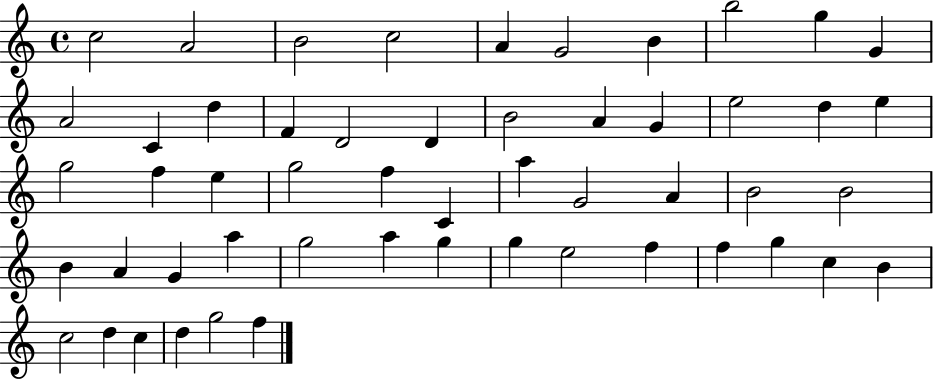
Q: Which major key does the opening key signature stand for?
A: C major